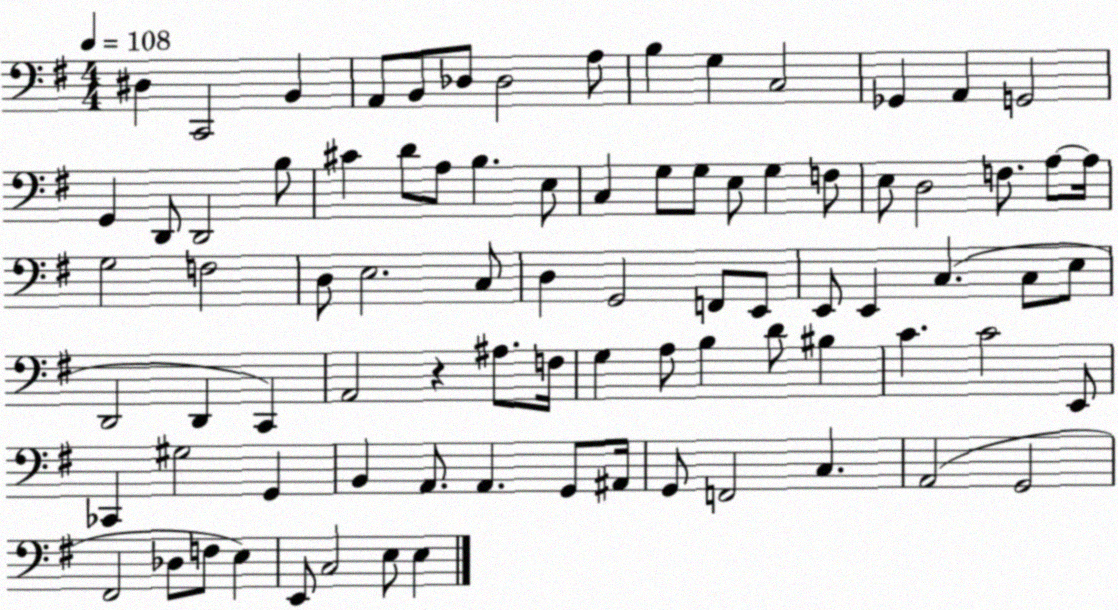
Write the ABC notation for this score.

X:1
T:
M:4/4
L:1/8
Q:1/4=108
K:G clef=bass
^D,2 C,,4 B,,2 | A,, B,, _D, _D,4 A, | B,2 G,2 C,4 | _G,,2 A,,2 =G,,4 |
G,,2 D,, D,,4 B, | ^C2 D A, B,3 E, | C,2 G, G, E, G,2 =F, | E, D,4 =F,3/2 A,- A,/2 |
G,4 =F,4 | D, E,6 C, | D,2 G,,4 =F,, E,, | E,, E,,2 (C,3 C, E, |
D,,4 D,,2 C,,2) | A,,4 z2 ^A,3/2 =F,/2 | G,2 A, B,2 D ^B,2 | C3 C4 E,, |
_C,,2 ^G,4 =G,,2 | B,,2 A,,3/2 A,,3 G,, ^A,,/2 | G,, =F,,4 C,3 | (A,,4 G,,4 |
F,,4 _D, =F, E,2) | E,, C,4 E, E,2 |]